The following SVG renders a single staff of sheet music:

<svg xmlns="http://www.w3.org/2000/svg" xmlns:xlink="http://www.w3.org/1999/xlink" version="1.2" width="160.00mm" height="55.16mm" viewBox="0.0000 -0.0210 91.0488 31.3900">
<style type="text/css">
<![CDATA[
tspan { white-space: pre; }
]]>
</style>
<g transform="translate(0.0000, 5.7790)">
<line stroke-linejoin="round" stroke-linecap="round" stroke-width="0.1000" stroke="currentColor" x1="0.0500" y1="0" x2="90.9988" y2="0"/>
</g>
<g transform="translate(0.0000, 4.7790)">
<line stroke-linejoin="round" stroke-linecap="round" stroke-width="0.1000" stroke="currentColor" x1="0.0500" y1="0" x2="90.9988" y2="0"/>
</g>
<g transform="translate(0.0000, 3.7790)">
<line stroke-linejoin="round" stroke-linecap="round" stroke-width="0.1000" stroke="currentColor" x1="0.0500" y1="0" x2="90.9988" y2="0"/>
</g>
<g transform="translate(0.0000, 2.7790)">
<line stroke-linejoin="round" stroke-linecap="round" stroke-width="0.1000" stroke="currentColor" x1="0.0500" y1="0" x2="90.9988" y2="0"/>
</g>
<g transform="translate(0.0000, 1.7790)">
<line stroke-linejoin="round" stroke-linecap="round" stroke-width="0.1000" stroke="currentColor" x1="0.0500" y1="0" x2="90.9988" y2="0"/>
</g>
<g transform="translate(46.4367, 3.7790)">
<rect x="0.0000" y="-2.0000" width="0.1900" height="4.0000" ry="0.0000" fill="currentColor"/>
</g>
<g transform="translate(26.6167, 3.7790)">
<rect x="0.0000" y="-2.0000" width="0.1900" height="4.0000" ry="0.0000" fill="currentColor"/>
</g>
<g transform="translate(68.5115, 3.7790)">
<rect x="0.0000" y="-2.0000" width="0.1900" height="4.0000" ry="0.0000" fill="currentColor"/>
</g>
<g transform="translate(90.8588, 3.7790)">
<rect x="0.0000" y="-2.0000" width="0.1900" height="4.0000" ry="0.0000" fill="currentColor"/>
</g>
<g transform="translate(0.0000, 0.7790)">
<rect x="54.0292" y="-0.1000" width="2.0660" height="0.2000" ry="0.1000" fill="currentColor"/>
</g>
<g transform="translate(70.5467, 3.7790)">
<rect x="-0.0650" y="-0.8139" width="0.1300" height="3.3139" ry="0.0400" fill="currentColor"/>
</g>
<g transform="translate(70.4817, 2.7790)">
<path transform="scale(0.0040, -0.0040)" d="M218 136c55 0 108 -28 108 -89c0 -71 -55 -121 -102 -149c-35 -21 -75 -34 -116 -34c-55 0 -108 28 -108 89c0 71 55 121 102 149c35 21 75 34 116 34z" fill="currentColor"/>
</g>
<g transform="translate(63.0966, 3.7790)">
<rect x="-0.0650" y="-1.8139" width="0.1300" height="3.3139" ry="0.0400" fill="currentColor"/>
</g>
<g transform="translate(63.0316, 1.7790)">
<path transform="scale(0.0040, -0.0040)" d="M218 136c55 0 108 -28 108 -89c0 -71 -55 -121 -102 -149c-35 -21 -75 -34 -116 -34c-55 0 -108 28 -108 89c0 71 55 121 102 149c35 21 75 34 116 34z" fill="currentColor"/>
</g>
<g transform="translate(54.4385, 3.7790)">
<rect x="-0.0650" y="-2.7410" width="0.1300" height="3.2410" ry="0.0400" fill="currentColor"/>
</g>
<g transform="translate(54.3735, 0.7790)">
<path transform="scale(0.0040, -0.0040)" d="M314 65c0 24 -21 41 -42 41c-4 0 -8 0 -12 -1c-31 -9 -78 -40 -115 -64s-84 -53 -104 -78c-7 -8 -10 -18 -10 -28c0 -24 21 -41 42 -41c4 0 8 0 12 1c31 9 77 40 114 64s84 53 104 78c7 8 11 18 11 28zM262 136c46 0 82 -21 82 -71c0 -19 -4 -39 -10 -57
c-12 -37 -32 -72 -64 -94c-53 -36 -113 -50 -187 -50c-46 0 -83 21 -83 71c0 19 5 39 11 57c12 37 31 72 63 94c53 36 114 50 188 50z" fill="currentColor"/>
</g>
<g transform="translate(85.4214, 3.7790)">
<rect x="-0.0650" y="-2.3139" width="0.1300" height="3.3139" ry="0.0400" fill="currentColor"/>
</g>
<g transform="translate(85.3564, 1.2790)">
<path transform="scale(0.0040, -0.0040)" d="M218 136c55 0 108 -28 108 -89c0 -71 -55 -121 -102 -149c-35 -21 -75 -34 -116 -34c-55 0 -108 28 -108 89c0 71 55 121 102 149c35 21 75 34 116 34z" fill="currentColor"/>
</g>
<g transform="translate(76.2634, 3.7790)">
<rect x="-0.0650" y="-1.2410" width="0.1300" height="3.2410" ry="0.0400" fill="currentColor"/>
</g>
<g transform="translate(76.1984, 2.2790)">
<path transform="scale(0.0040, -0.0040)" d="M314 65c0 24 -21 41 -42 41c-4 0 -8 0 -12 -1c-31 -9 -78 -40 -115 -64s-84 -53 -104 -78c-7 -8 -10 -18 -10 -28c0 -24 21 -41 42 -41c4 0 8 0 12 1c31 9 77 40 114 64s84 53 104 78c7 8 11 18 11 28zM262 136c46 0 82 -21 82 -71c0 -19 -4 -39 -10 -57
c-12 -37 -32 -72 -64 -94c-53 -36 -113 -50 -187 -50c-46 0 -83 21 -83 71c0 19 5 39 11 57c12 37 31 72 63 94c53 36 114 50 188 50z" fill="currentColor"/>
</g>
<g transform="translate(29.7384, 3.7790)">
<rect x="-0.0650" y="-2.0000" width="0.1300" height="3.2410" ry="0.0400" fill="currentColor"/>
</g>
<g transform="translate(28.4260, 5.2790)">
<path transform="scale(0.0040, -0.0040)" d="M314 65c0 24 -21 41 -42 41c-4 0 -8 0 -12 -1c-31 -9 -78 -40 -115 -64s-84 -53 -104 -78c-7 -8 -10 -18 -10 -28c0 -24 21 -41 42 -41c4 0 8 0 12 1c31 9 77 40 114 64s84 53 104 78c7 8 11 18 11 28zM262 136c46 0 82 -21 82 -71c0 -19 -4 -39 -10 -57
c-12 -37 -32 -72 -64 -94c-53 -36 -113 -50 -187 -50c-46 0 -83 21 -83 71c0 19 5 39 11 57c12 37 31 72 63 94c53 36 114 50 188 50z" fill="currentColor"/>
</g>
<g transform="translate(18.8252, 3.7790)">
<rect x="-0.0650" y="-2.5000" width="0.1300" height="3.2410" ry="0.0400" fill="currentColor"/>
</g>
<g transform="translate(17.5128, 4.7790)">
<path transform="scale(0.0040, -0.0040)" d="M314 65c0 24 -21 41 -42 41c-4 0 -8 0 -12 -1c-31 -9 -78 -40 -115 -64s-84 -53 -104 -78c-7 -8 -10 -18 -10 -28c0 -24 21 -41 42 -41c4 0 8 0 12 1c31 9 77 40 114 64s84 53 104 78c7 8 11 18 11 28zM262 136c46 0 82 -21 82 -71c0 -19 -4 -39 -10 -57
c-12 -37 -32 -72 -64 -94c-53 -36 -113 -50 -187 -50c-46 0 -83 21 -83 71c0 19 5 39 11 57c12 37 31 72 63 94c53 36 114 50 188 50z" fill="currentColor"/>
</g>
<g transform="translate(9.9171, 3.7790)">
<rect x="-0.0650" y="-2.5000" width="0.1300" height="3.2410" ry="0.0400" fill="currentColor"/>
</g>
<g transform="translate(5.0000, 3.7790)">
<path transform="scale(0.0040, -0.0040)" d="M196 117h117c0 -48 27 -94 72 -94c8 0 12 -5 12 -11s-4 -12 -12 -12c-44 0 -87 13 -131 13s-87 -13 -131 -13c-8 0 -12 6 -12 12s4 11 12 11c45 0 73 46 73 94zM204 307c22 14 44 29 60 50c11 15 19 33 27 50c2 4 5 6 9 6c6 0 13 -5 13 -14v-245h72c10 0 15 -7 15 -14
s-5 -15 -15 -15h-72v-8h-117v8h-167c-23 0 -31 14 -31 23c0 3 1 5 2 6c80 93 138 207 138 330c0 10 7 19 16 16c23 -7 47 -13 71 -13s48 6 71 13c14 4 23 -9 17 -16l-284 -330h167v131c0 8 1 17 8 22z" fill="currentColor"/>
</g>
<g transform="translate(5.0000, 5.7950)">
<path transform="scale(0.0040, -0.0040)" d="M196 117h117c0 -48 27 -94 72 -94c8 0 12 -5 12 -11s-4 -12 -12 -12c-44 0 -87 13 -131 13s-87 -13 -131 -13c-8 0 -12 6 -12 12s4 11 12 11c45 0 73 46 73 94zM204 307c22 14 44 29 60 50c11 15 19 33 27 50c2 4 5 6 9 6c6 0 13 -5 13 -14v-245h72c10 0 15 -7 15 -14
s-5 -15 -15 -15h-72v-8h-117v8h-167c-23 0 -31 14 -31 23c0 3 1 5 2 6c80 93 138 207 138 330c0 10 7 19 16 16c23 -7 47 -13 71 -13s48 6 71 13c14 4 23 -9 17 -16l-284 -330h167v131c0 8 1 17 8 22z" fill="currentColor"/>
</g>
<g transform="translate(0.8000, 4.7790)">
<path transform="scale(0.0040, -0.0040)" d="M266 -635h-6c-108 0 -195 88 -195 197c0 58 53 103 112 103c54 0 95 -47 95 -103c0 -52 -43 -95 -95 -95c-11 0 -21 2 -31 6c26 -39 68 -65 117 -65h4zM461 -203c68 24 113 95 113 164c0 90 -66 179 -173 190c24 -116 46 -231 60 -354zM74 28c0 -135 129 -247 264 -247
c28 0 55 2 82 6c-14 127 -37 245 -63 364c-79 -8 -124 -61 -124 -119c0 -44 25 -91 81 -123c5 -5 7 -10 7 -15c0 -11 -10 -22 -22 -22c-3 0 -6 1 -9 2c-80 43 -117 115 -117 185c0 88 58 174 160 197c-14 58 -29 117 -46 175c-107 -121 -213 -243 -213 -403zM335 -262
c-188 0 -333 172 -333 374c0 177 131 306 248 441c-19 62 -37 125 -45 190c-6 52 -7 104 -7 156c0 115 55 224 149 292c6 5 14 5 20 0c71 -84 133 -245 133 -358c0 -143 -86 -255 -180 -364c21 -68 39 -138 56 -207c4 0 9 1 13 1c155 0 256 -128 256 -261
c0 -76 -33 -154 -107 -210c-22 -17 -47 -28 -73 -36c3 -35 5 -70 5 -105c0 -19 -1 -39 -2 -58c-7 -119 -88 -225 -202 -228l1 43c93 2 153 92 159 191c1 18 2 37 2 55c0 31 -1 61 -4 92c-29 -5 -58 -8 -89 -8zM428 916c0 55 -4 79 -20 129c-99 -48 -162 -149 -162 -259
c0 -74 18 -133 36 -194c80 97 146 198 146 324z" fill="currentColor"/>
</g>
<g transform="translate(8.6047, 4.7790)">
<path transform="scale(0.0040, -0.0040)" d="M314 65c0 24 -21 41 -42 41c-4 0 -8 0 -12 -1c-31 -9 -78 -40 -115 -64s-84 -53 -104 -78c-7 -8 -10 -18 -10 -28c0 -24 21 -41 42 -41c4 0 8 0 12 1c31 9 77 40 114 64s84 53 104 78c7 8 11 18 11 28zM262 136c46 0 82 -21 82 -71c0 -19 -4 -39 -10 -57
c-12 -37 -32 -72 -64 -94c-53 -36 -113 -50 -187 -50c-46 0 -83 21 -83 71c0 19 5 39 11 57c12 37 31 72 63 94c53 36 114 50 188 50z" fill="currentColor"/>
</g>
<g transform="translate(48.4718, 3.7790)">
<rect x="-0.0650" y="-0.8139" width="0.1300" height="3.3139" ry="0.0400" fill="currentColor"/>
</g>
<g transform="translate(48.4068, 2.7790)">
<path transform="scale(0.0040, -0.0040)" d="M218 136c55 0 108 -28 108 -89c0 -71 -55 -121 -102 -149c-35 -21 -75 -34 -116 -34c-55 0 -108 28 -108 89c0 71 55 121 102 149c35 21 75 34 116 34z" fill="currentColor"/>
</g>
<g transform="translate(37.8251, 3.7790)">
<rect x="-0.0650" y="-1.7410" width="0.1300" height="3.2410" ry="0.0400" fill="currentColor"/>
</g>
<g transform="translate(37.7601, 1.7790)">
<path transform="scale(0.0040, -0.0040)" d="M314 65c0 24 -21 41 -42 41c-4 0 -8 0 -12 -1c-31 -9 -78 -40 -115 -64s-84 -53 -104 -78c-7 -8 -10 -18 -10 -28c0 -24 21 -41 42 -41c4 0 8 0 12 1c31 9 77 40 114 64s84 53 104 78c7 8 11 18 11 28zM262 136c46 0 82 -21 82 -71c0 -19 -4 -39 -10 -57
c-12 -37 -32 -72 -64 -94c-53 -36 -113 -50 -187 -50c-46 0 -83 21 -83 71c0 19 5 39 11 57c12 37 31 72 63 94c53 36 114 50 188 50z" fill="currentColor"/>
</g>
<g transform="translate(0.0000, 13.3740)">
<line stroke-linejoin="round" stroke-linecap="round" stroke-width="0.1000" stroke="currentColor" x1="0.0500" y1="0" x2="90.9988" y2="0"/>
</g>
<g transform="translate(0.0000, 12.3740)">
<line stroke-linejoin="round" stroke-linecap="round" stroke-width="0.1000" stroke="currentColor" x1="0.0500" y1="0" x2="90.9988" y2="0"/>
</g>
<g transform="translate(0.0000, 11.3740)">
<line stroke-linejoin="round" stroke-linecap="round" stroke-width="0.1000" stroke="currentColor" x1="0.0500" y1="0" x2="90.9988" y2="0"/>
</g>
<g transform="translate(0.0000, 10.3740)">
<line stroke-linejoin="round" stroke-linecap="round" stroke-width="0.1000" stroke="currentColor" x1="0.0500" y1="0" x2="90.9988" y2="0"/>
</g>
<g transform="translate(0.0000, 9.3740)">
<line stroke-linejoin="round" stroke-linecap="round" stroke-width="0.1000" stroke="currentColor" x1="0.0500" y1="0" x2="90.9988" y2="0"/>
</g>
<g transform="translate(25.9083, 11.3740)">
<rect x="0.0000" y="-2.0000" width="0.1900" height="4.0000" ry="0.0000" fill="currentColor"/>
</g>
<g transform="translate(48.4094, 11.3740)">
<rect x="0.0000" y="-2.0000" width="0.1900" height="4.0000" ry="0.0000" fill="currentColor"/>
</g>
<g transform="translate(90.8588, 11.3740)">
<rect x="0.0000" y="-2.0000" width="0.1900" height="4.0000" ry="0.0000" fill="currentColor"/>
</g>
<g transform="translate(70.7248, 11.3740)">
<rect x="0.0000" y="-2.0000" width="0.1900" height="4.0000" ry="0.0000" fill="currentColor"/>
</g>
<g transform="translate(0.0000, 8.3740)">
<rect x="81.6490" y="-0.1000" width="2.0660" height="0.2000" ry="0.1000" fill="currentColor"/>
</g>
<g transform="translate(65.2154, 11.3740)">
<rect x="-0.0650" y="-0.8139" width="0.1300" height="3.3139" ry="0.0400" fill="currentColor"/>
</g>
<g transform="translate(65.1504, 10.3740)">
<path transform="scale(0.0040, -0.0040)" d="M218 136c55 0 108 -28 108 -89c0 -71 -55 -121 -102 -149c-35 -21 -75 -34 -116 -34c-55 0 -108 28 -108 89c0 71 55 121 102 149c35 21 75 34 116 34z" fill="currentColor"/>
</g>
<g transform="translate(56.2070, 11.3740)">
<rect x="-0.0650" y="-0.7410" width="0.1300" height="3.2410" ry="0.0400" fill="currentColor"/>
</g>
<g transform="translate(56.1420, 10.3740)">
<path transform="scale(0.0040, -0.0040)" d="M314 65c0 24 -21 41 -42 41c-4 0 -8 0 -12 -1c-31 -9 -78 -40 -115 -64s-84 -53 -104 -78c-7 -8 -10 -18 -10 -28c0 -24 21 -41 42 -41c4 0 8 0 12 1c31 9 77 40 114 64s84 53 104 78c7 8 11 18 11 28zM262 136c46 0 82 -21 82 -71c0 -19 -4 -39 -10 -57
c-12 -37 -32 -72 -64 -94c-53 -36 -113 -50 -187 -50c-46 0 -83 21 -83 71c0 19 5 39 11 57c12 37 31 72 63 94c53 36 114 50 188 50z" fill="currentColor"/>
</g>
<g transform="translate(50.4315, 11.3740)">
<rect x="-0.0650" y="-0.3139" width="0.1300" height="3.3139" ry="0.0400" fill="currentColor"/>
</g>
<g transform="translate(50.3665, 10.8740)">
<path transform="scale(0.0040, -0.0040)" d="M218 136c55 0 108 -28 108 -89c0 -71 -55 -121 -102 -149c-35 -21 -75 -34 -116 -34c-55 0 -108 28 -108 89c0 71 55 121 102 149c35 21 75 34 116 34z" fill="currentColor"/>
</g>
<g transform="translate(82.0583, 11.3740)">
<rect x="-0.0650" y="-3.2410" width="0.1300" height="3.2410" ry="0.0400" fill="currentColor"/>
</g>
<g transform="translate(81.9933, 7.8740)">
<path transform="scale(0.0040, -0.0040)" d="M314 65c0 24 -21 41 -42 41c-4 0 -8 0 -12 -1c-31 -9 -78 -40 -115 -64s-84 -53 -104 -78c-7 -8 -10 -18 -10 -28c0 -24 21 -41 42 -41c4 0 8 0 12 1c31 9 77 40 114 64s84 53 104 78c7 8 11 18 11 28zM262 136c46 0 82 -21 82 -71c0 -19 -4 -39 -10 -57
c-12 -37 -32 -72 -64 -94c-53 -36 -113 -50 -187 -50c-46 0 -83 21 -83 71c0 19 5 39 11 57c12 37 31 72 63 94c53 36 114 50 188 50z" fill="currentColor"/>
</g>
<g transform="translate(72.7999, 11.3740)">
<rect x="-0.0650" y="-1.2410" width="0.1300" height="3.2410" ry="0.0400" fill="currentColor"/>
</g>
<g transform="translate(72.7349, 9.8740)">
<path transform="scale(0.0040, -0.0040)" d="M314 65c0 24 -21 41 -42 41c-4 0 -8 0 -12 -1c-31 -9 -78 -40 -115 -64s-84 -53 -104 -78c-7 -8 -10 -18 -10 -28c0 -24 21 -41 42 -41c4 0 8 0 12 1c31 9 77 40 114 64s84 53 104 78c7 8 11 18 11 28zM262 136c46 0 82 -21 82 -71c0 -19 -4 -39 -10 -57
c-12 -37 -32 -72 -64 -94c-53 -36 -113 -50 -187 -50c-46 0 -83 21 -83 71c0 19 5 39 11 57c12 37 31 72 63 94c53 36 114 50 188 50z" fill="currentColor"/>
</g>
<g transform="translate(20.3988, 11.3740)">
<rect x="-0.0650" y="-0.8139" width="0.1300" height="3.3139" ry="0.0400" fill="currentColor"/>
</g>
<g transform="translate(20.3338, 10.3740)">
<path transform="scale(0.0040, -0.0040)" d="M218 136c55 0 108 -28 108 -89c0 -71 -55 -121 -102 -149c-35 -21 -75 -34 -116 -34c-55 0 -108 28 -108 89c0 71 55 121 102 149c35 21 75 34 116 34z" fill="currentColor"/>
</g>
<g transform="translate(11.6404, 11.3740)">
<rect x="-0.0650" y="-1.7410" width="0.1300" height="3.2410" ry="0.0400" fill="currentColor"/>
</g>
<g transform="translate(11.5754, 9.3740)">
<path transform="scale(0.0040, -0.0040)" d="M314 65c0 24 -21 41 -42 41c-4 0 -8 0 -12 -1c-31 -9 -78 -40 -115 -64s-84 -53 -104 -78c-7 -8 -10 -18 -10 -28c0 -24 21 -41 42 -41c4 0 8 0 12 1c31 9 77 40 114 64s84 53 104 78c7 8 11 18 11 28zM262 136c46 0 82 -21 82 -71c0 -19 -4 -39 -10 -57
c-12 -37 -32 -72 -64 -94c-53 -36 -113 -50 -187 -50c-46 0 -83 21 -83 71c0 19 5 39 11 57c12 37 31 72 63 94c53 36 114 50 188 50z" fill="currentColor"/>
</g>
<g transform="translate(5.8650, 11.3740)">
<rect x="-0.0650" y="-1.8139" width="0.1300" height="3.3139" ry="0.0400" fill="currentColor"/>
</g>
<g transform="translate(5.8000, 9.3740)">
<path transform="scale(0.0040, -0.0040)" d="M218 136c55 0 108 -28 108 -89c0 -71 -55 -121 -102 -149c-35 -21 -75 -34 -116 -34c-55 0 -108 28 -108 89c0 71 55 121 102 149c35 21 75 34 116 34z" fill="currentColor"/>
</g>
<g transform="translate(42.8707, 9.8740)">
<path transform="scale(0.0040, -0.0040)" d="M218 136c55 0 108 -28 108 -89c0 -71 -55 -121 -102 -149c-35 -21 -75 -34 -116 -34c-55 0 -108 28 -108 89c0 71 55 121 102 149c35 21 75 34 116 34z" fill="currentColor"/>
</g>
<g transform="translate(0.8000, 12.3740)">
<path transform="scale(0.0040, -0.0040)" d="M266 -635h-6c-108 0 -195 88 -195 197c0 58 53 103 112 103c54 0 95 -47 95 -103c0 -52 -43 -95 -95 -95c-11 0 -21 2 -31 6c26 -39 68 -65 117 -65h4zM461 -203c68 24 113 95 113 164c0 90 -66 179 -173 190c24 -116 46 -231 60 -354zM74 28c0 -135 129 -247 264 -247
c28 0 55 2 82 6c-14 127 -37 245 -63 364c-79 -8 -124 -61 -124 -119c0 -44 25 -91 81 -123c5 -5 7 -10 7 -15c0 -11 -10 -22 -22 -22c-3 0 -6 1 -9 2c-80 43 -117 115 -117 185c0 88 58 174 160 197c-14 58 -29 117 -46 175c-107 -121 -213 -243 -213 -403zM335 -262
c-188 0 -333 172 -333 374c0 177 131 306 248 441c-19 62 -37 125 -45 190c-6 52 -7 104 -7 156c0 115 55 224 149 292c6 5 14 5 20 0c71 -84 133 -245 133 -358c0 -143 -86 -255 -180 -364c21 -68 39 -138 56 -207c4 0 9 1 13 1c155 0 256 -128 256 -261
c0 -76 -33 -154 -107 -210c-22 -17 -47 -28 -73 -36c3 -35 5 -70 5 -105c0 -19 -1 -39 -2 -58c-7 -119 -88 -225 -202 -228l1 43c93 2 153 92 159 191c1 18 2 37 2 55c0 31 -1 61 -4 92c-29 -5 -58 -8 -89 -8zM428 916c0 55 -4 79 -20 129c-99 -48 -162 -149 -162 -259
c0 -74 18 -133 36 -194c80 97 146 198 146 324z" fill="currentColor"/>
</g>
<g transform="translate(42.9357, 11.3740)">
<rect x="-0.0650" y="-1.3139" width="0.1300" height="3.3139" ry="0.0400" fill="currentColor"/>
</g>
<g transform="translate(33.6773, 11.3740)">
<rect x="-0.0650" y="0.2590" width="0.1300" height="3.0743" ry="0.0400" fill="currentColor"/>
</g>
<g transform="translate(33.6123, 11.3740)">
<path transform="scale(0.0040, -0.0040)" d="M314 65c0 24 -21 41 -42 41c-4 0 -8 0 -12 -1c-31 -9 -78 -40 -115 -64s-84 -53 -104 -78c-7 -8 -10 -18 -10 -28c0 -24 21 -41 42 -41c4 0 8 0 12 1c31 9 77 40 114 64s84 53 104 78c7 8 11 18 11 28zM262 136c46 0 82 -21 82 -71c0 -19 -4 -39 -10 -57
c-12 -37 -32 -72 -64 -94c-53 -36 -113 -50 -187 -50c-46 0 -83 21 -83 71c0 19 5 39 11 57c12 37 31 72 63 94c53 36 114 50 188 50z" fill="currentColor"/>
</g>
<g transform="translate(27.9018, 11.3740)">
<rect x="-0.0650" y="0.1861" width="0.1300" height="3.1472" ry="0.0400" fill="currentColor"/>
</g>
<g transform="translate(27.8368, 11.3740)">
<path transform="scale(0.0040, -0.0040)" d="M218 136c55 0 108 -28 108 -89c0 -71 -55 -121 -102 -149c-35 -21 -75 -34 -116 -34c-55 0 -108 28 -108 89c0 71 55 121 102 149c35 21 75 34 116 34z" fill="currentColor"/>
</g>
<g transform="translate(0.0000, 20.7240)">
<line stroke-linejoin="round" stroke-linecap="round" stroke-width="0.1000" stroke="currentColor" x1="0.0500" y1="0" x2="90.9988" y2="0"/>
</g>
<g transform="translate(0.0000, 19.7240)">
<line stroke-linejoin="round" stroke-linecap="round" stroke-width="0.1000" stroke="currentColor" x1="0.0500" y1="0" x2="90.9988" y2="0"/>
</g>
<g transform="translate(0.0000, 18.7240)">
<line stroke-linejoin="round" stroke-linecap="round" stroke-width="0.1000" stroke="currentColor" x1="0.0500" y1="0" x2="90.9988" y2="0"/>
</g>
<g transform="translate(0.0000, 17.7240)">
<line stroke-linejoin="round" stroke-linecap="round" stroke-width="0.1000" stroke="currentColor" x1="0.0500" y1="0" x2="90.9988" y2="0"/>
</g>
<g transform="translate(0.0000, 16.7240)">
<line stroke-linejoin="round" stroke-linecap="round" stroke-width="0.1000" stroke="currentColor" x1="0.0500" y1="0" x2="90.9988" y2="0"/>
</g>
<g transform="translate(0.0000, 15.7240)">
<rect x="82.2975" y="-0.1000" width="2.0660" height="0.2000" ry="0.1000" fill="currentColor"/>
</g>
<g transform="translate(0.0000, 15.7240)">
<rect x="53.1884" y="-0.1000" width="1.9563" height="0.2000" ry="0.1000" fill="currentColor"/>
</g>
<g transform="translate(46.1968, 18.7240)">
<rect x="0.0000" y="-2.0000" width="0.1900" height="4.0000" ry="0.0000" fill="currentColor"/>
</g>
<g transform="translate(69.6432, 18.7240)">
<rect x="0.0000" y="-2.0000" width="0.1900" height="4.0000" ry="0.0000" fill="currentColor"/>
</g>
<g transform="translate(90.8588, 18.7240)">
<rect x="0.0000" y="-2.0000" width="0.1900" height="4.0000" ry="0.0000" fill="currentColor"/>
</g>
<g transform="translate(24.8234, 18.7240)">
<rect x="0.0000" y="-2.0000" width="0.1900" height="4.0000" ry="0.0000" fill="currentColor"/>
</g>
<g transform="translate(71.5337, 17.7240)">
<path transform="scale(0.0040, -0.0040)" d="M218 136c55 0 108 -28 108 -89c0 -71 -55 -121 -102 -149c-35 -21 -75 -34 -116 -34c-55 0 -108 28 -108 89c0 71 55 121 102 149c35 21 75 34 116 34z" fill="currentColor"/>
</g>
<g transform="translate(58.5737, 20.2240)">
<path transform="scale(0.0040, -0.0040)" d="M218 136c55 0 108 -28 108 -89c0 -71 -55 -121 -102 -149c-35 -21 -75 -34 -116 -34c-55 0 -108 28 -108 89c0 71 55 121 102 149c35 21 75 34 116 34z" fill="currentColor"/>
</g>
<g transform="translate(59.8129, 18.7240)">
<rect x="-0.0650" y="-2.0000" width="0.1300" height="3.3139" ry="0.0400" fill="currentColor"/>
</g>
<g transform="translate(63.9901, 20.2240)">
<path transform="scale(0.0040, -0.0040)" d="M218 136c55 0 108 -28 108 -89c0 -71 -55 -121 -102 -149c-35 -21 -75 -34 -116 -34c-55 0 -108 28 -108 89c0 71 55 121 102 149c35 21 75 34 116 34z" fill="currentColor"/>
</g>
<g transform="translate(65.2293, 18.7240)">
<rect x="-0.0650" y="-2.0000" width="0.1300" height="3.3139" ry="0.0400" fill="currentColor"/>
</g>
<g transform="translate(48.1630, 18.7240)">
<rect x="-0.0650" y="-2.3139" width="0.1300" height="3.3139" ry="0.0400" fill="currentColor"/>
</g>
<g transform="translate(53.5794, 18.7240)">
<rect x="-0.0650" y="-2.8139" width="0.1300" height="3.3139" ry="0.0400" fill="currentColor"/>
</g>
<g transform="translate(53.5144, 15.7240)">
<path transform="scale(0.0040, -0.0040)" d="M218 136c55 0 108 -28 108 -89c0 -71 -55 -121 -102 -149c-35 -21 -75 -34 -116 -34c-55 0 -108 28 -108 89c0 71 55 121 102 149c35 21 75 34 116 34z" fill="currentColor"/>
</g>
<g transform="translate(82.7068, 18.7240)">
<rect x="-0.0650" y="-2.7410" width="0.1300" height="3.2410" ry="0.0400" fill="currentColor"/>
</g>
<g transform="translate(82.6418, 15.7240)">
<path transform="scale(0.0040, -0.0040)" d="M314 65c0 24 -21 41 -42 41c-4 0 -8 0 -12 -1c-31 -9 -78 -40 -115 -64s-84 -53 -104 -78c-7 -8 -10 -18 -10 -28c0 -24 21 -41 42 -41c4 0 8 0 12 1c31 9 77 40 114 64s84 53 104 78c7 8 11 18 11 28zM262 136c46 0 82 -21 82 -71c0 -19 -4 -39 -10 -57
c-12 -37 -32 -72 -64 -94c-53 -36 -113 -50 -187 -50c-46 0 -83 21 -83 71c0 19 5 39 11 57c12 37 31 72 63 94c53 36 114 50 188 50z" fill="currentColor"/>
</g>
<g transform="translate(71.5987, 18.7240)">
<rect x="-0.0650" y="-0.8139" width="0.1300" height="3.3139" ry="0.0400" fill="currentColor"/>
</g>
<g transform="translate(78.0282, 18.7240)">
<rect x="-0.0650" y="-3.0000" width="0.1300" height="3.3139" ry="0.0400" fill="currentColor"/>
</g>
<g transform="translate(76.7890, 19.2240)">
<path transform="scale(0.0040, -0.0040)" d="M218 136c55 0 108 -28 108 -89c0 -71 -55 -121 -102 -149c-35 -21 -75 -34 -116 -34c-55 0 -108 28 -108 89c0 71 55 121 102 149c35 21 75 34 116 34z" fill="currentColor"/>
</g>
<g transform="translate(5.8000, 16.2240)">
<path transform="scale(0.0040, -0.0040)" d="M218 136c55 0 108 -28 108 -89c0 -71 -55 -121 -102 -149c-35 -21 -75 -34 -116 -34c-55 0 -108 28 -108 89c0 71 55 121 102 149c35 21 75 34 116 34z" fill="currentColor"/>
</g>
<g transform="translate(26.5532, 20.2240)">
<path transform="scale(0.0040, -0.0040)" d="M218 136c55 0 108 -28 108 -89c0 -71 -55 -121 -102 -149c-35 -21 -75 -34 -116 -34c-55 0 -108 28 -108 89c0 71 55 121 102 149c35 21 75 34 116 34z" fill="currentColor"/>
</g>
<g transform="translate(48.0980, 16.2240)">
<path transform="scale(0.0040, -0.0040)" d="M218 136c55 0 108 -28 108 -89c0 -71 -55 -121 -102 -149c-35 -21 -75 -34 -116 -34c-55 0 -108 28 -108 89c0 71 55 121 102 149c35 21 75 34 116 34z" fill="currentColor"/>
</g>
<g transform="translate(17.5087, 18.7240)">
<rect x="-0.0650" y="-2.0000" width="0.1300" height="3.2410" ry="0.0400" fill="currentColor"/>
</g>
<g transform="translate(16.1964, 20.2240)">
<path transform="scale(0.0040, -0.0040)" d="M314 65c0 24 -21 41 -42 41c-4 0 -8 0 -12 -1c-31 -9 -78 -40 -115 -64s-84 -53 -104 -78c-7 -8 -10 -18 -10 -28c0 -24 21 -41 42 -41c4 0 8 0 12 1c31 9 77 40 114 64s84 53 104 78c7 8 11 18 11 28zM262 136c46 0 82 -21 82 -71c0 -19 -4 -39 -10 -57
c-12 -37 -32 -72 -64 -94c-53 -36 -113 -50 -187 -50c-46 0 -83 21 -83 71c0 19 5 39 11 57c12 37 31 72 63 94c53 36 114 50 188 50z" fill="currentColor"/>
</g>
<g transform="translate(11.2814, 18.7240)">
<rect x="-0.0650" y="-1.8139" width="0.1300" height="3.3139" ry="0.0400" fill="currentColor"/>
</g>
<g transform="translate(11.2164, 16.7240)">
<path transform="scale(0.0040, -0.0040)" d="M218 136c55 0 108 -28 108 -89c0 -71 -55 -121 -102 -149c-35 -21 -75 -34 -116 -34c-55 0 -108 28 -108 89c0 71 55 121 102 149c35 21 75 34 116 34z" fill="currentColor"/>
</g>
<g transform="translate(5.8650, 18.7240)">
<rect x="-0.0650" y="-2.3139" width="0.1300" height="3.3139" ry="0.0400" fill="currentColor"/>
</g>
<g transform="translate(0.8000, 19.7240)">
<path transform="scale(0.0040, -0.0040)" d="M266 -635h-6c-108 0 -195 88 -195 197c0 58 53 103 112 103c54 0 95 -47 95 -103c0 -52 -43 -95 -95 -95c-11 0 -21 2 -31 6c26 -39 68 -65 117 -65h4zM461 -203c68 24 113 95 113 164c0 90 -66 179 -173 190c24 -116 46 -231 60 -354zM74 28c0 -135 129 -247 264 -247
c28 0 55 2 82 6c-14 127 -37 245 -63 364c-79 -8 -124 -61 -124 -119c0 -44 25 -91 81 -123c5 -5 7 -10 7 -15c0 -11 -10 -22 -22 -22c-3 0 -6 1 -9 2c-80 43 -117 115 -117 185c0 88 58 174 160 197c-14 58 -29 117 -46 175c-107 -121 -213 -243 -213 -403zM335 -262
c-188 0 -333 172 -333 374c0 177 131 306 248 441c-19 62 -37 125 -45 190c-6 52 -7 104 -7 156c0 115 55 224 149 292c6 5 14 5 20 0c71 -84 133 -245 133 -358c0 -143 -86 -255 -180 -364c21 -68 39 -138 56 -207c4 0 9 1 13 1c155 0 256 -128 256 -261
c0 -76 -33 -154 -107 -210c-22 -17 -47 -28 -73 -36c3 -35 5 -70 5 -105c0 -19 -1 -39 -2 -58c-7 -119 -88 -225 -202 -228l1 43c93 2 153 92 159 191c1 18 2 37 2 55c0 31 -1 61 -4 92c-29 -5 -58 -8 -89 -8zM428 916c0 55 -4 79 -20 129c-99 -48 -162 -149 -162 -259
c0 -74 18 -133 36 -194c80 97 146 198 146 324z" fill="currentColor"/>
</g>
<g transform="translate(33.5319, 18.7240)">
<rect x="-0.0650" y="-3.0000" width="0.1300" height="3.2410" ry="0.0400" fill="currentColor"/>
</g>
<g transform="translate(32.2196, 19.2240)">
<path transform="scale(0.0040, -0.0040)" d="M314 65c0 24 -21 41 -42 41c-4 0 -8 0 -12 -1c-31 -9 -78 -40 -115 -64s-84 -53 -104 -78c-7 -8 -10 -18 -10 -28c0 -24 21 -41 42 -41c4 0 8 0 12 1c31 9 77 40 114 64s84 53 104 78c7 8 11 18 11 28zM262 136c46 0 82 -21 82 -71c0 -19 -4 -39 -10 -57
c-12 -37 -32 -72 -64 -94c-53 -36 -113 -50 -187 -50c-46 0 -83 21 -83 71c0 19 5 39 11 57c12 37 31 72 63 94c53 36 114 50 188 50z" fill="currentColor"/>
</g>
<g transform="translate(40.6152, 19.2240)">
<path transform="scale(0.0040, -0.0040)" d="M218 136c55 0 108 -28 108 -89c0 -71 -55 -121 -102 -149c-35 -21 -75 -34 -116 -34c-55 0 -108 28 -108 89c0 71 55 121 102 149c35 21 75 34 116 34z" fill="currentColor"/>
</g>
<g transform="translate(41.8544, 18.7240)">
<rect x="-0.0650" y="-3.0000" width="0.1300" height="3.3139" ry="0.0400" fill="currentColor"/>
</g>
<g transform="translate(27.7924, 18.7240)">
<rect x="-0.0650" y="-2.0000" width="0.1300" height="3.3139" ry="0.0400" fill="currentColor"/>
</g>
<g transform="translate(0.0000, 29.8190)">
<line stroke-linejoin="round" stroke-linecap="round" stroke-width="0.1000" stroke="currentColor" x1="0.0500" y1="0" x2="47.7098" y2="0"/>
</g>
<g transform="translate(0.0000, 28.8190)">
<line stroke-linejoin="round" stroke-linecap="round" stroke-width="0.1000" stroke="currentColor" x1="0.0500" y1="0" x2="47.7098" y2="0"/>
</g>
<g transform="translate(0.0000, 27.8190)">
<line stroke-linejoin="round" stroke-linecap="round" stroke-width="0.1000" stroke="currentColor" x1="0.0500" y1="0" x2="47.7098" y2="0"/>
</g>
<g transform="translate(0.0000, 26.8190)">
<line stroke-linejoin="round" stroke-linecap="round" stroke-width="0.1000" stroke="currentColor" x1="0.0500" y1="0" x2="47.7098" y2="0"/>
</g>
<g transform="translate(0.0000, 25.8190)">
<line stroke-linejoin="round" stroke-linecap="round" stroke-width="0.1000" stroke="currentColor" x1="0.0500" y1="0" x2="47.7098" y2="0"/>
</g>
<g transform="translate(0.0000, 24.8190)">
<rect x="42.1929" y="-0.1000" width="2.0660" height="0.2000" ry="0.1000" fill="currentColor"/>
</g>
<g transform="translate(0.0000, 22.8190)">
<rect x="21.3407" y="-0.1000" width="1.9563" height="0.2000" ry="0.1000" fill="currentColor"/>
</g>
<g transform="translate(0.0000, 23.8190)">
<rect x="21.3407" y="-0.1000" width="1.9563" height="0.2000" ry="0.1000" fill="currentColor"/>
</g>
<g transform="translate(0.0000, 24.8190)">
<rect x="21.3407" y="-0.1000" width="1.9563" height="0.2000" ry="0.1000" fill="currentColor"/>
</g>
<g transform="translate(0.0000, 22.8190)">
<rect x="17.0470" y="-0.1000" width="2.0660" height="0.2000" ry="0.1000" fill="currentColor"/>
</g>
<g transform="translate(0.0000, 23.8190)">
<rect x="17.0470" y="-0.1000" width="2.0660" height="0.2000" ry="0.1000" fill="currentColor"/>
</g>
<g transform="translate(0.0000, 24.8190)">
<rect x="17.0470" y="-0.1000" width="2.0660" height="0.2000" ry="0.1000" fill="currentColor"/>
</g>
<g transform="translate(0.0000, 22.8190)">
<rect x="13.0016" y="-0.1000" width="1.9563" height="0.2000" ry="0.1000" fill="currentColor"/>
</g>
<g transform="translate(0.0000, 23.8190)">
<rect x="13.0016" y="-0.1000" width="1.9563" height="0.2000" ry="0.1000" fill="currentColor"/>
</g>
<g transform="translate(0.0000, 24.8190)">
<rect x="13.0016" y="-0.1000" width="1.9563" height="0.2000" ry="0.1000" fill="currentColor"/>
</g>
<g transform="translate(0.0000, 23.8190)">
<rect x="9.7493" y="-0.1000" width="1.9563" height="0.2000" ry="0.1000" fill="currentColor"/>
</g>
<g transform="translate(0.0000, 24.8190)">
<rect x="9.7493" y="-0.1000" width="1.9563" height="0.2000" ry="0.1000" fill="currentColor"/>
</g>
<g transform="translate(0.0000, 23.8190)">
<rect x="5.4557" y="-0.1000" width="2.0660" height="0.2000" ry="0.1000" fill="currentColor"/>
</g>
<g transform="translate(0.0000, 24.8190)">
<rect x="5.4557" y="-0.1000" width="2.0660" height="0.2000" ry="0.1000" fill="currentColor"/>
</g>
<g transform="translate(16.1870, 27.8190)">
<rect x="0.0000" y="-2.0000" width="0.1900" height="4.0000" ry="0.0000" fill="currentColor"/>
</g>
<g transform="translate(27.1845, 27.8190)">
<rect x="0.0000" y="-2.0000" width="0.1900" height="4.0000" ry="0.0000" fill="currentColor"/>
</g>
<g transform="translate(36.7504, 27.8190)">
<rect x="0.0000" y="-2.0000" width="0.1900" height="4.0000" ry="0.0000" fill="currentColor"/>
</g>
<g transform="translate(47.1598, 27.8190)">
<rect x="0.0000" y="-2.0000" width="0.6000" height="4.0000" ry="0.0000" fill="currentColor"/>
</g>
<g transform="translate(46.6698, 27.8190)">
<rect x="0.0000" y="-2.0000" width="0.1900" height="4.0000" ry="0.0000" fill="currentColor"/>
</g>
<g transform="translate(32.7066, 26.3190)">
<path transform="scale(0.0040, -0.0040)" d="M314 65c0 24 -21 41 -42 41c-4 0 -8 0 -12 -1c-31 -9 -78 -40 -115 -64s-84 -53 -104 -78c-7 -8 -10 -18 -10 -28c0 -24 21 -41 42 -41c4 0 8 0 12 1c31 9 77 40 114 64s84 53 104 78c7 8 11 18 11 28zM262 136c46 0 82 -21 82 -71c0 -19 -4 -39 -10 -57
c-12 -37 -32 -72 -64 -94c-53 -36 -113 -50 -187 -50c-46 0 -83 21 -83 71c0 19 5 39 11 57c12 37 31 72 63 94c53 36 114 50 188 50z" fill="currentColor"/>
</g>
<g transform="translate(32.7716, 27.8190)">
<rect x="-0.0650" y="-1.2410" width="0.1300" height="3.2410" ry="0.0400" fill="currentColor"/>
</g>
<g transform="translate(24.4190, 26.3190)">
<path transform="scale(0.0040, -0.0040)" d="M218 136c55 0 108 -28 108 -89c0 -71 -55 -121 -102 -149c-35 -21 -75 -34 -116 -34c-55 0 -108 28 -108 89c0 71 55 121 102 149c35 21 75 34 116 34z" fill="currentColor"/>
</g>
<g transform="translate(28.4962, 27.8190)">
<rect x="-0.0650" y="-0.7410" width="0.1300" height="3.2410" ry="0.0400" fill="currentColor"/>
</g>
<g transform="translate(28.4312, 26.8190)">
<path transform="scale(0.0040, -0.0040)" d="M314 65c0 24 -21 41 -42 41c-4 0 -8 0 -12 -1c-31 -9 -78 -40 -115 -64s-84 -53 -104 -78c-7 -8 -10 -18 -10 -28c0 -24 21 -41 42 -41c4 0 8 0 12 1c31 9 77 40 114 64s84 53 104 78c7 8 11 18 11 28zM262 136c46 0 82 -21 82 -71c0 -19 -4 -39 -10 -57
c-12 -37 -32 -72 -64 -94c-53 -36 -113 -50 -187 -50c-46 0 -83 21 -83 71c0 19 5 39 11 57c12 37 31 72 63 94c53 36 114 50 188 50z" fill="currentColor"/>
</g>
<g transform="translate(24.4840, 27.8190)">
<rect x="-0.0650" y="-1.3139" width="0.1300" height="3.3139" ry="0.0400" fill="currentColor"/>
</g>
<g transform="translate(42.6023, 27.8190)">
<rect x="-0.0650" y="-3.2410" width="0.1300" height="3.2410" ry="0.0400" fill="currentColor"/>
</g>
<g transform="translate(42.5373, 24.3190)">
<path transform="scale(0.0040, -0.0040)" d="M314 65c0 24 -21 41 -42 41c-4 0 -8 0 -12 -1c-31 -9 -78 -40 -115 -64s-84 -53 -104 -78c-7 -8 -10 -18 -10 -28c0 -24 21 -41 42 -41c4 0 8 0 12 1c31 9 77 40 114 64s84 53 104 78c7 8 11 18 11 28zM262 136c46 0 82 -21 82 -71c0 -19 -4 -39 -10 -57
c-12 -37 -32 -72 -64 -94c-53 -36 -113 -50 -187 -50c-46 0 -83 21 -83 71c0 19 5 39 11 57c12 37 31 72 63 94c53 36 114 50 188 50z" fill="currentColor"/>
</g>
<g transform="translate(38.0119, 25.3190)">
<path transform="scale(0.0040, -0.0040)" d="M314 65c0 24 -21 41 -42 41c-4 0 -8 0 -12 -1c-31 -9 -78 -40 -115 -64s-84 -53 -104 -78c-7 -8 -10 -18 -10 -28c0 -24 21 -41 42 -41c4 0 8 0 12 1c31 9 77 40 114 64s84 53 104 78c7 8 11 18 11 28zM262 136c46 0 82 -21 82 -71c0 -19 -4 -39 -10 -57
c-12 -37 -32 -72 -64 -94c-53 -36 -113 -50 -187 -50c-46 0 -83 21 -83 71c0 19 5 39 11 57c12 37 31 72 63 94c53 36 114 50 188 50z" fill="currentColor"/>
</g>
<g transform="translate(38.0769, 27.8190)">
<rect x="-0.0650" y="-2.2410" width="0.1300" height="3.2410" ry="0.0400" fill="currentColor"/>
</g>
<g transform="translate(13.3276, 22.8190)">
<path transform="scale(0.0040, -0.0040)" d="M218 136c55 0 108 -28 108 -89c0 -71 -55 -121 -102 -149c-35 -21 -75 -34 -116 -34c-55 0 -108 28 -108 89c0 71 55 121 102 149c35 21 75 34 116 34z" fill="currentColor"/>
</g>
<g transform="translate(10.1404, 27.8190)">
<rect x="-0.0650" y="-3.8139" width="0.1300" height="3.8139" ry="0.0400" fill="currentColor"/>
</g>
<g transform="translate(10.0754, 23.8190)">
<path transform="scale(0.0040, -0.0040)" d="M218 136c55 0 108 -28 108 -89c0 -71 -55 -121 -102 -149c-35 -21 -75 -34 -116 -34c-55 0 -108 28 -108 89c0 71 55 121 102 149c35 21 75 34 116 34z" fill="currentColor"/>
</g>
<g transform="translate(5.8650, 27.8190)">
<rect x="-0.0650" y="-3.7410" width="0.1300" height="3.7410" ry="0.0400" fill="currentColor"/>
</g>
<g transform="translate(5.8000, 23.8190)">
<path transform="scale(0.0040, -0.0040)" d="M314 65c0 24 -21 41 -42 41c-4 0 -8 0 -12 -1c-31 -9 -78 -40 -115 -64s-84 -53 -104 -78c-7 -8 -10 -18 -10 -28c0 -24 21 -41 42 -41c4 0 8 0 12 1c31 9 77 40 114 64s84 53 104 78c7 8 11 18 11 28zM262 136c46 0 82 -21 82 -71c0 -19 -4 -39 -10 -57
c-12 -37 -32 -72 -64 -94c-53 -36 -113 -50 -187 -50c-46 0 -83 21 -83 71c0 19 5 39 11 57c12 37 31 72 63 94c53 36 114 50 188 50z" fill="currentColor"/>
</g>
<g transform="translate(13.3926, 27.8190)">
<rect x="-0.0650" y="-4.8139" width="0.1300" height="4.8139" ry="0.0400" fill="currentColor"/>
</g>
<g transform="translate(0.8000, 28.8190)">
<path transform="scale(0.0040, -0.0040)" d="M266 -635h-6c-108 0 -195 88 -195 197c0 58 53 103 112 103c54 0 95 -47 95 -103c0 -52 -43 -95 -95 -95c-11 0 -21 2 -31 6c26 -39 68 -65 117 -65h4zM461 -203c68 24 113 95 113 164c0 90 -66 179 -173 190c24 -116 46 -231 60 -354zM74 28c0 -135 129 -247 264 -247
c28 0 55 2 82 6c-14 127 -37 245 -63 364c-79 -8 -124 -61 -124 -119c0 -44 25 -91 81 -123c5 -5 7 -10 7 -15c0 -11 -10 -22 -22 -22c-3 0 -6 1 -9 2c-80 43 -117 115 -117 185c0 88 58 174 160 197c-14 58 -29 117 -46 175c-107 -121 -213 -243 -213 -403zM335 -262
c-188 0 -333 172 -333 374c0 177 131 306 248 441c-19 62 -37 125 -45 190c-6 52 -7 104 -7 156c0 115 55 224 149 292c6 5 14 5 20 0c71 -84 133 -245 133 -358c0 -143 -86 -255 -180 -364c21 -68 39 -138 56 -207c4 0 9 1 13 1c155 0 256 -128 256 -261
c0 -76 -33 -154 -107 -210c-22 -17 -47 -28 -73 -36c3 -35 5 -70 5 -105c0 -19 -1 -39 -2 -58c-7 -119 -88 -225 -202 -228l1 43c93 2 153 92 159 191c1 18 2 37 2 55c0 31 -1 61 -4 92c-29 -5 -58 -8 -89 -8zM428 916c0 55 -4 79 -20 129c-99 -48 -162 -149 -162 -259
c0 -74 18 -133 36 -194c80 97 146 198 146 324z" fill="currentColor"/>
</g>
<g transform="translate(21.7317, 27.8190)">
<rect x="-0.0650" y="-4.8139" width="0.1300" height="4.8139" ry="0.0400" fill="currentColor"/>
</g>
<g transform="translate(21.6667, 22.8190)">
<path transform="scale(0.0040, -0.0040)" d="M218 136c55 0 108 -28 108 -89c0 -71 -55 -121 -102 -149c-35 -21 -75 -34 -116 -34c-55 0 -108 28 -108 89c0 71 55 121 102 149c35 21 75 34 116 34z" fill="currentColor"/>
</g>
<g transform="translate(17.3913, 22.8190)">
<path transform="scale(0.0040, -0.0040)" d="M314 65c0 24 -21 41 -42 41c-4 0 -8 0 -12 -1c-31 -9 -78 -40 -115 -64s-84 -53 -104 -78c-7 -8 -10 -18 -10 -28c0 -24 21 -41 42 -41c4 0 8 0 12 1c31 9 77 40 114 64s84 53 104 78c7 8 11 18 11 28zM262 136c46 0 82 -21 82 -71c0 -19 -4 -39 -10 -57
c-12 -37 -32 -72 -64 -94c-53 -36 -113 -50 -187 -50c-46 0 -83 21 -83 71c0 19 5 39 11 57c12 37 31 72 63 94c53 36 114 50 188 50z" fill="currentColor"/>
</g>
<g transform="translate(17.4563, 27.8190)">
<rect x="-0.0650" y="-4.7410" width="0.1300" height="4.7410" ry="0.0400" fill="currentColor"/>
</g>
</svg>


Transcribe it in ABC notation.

X:1
T:
M:4/4
L:1/8
K:C
G4 G4 | F4 f4 | d2 a4 f2 | d2 e4 g2 |
f2 f4 d2 | B2 B4 e2 | c2 d4 d2 | e4 b4 |
g2 f2 F4 | F2 A4 A2 | g2 a2 F2 F2 | d2 A2 a4 |
c'4 c'2 e'2 | e'4 e'2 e2 | d4 e4 | g4 b4 |]